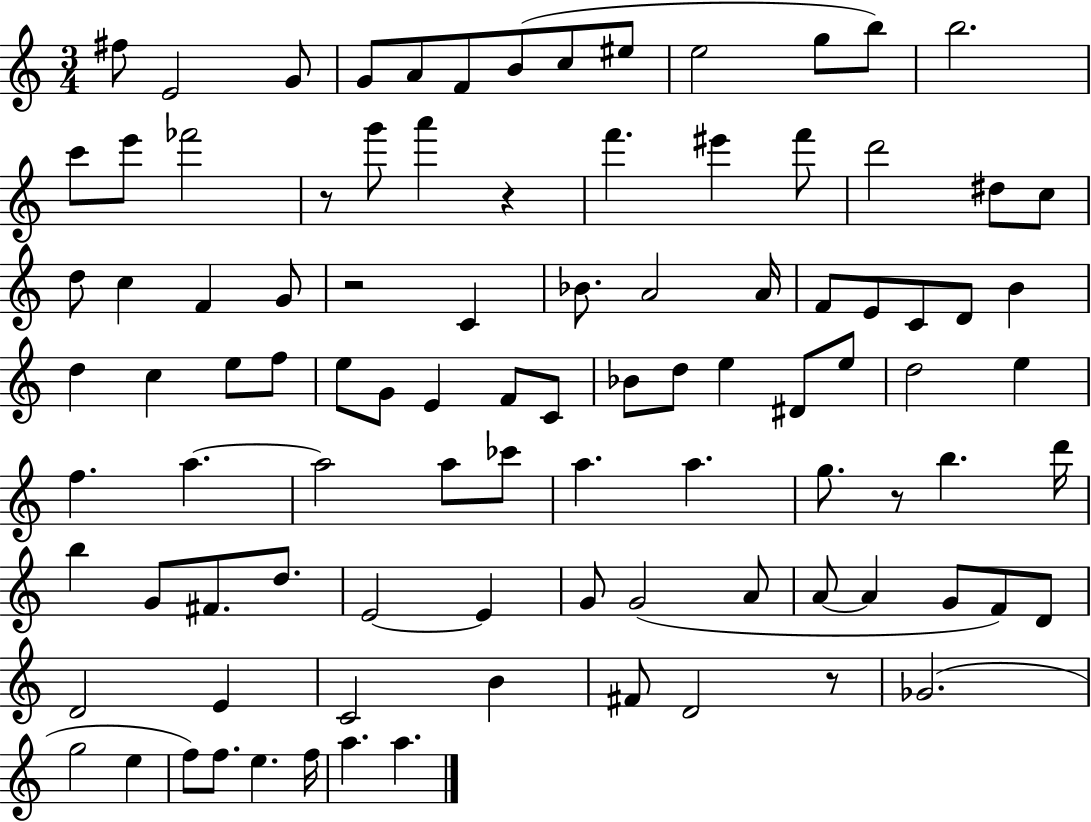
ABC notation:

X:1
T:
M:3/4
L:1/8
K:C
^f E4 G | G A F (B c ^e | e4 g b) | b6 |
c' e' _f'4 | z g' a'2 z2 | f'3 ^e'2 f' | d'4 ^d c |
d c2 F2 G | z4 C2 | _B3/2 A4 A/2 | F E C D B2 |
d2 c2 e f | e G E2 F C | _B d e2 ^D e | d4 e2 |
f3 a3- | a4 a _c' | a3 a3 | g3/2 z b3 d'/2 |
b2 G ^F3/2 d3/2 | E4- E2 | G (G4 A | A- A2 G F) D |
D4 E2 | C4 B2 | ^F D4 z | (_G6 |
g4 e2 | f) f3/2 e3 f/2 | a3 a3 |]